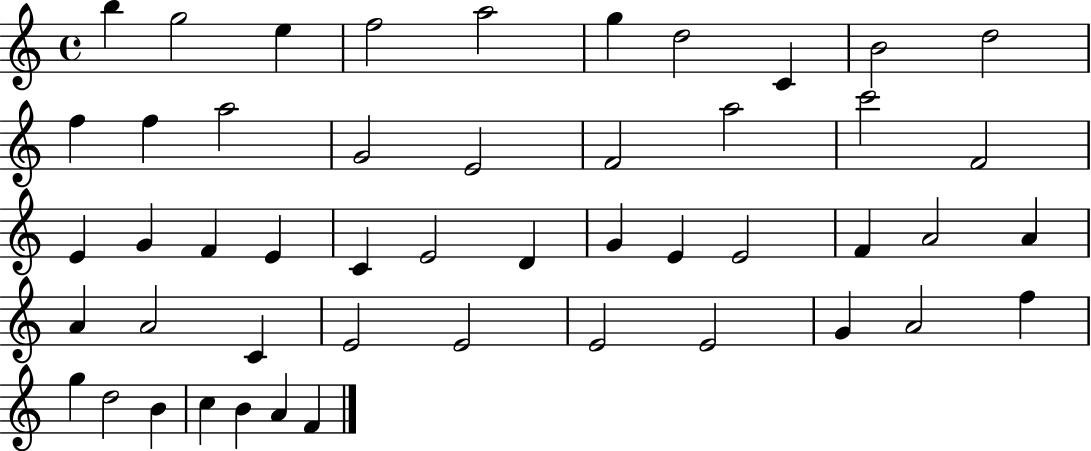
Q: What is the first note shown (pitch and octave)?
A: B5